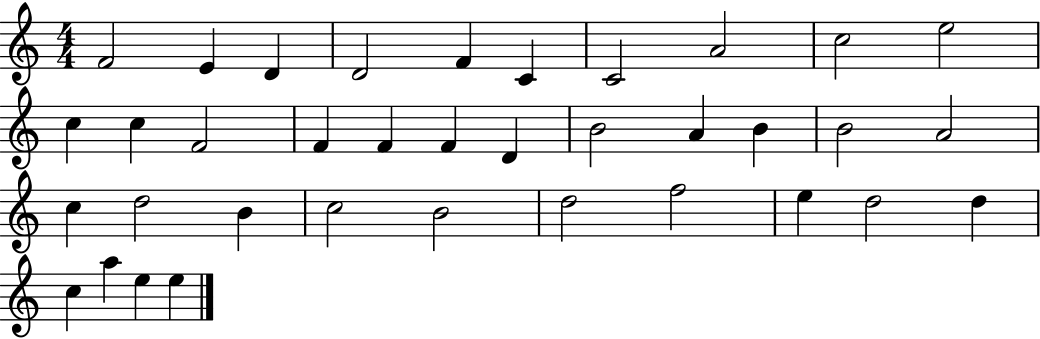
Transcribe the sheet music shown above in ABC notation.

X:1
T:
M:4/4
L:1/8
K:C
F4 E2 D2 | D4 F2 C2 | C4 A4 | c4 e4 |
c2 c2 F4 | F2 F2 F2 D2 | B4 A2 B2 | B4 A4 |
c2 d4 B2 | c4 B4 | d4 f4 | e2 d4 d2 |
c2 a2 e2 e2 |]